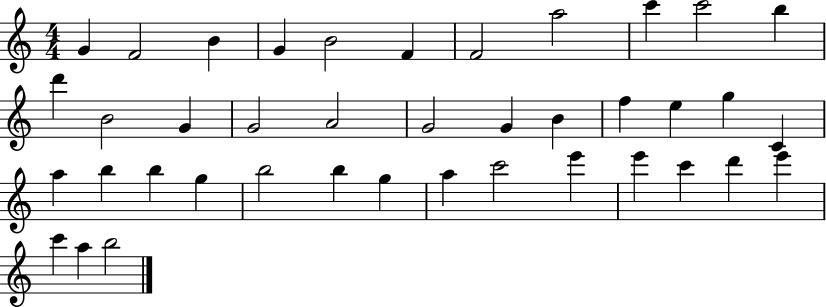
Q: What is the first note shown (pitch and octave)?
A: G4